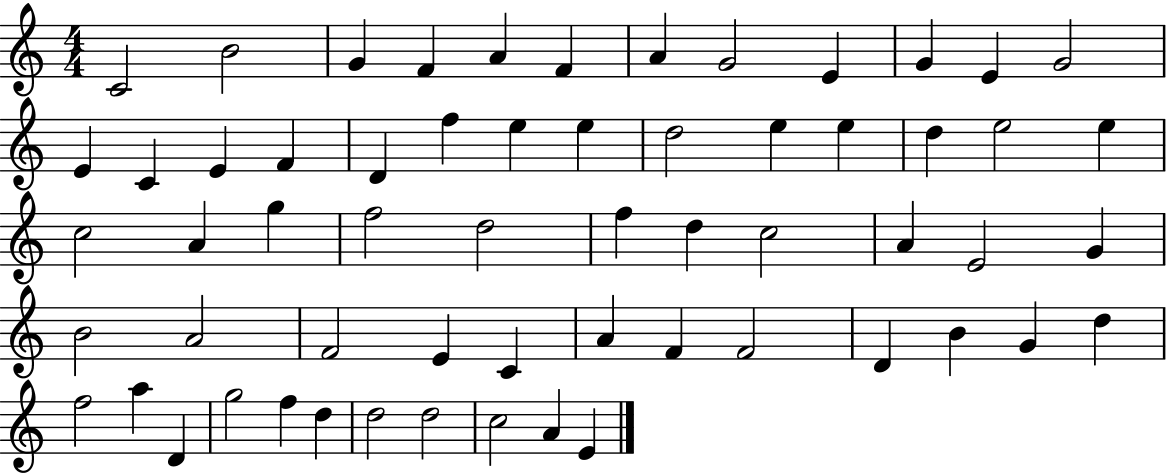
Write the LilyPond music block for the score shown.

{
  \clef treble
  \numericTimeSignature
  \time 4/4
  \key c \major
  c'2 b'2 | g'4 f'4 a'4 f'4 | a'4 g'2 e'4 | g'4 e'4 g'2 | \break e'4 c'4 e'4 f'4 | d'4 f''4 e''4 e''4 | d''2 e''4 e''4 | d''4 e''2 e''4 | \break c''2 a'4 g''4 | f''2 d''2 | f''4 d''4 c''2 | a'4 e'2 g'4 | \break b'2 a'2 | f'2 e'4 c'4 | a'4 f'4 f'2 | d'4 b'4 g'4 d''4 | \break f''2 a''4 d'4 | g''2 f''4 d''4 | d''2 d''2 | c''2 a'4 e'4 | \break \bar "|."
}